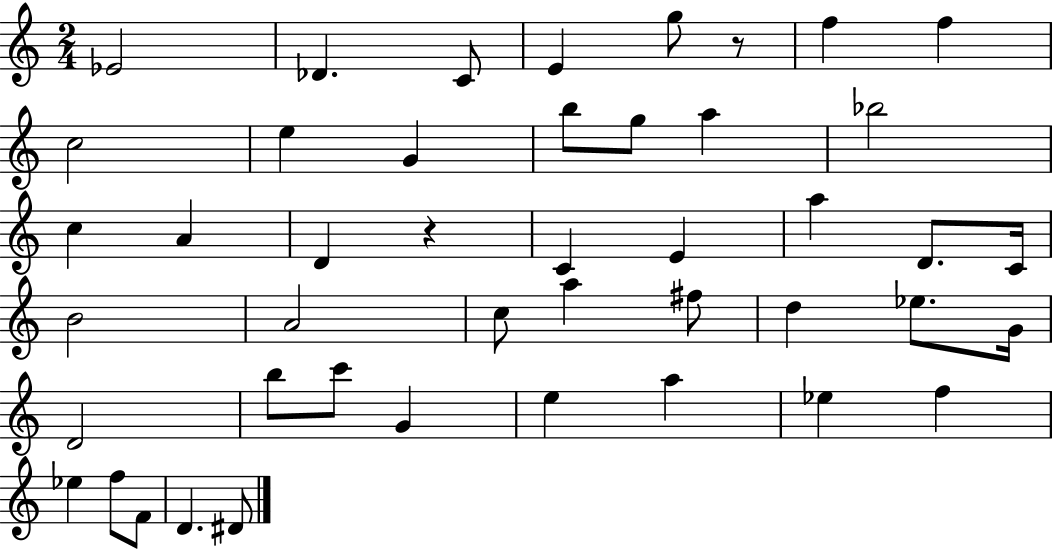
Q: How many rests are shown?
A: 2